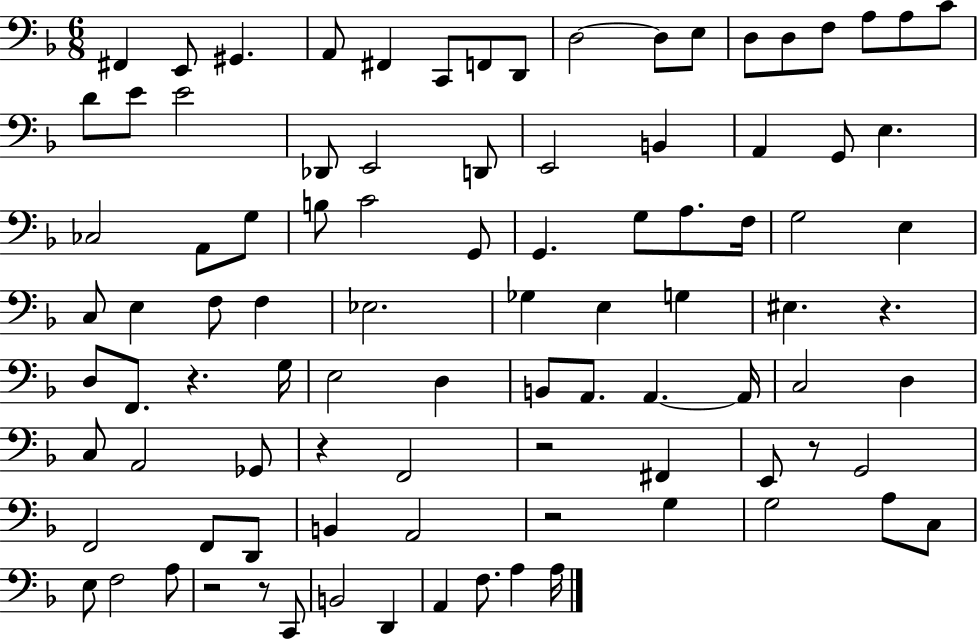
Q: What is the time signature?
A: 6/8